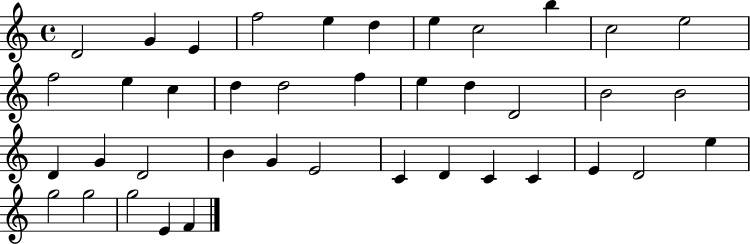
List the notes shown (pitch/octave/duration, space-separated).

D4/h G4/q E4/q F5/h E5/q D5/q E5/q C5/h B5/q C5/h E5/h F5/h E5/q C5/q D5/q D5/h F5/q E5/q D5/q D4/h B4/h B4/h D4/q G4/q D4/h B4/q G4/q E4/h C4/q D4/q C4/q C4/q E4/q D4/h E5/q G5/h G5/h G5/h E4/q F4/q